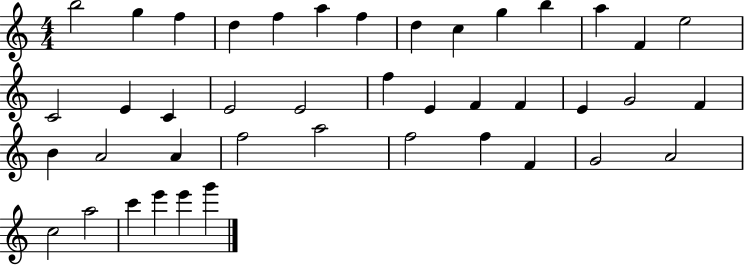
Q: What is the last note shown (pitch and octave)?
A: G6